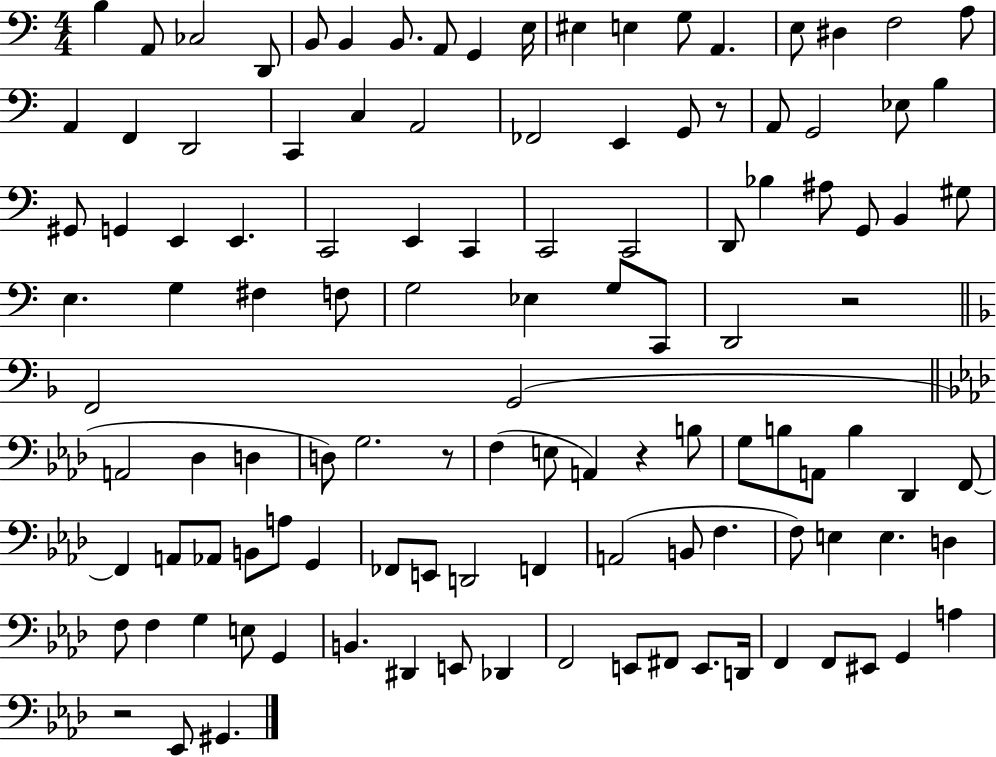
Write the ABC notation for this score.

X:1
T:
M:4/4
L:1/8
K:C clef=bass
B,2 A,, _C,4 D,, | B,, B,,2 B,,3/2 A,, G,,2 E,/2 | ^E,2 =E,2 G, A,,3 | E, ^D,2 F,4 A, |
A,,2 F,,2 D,,4 | C,,2 C,2 A,,4 | _F,,4 E,,2 G,, z | A,, G,,4 _E, B,2 |
^G,, =G,,2 E,,2 E,,3 | C,,4 E,,2 C,,2 | C,,4 C,,4 | D,, _B,2 ^A, G,, =B,,2 ^G, |
E,3 G,2 ^F,2 =F, | G,4 _E,2 G, C,, | D,,4 z4 ||
K:F clef=bass
F,,4 (G,,4 ||
K:Fm clef=bass
=A,,4 D,2 =D,2 | =D,) G,6 z | (F,2 =E, =A,,2) z2 =B, | G, =B, =A,, =B,2 D,,2 F,,- |
F,,2 =A,, _A,, =B,, =A, G,,2 | _F,, =E,, =D,,4 =F,,2 | (=A,,4 =B,, F,3 | F,) =E,2 =E,3 =D,2 |
F, F,2 G,2 =E, G,,2 | =B,,3 ^D,,2 =E,, _D,,2 | F,,4 =E,, ^F,, =E,,3/2 =D,,/2 | F,,2 F,, ^E,, G,,2 =A,2 |
z4 E,, ^G,,3 |]